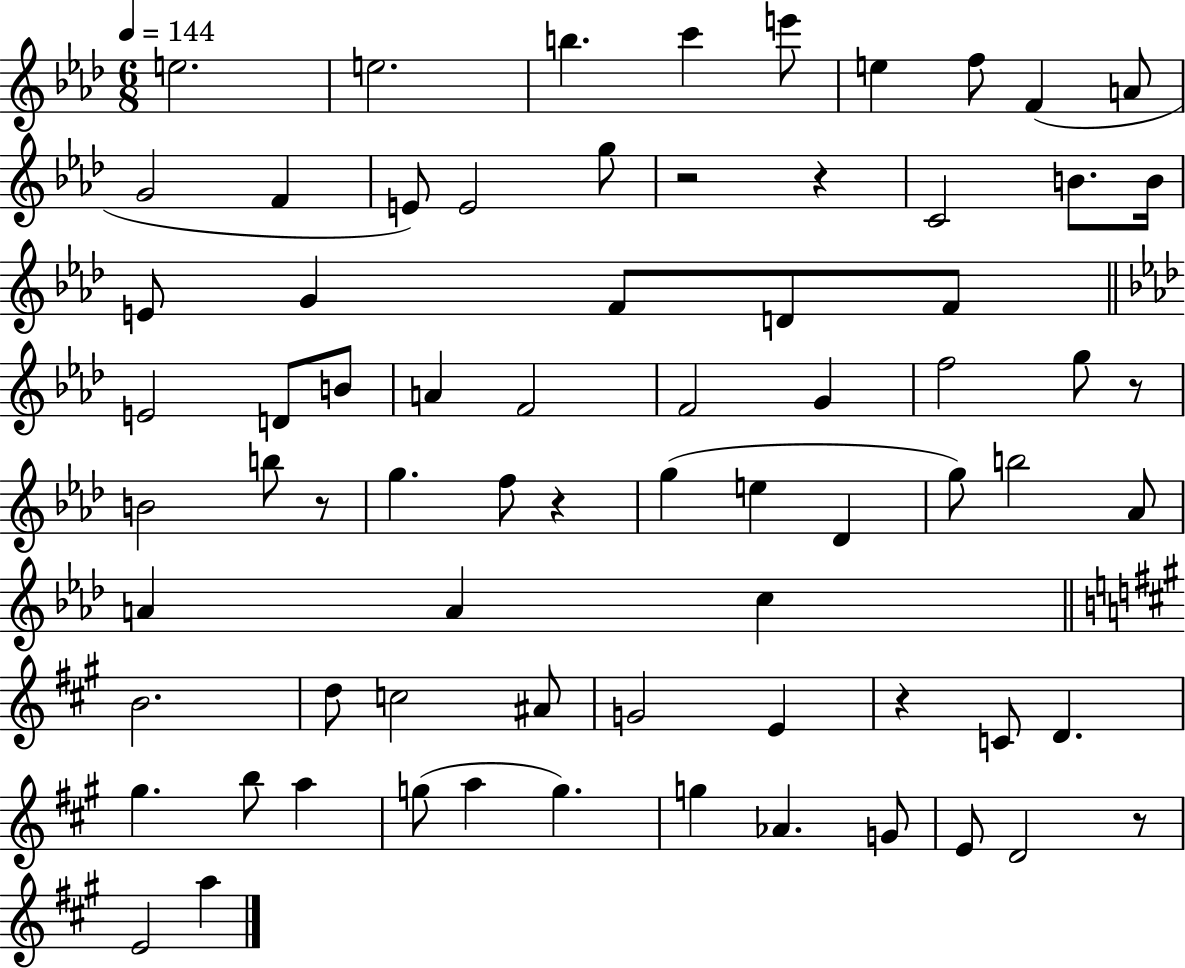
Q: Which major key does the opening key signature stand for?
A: Ab major